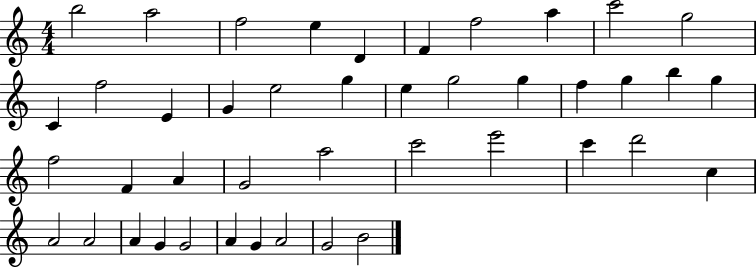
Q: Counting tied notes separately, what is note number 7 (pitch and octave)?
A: F5